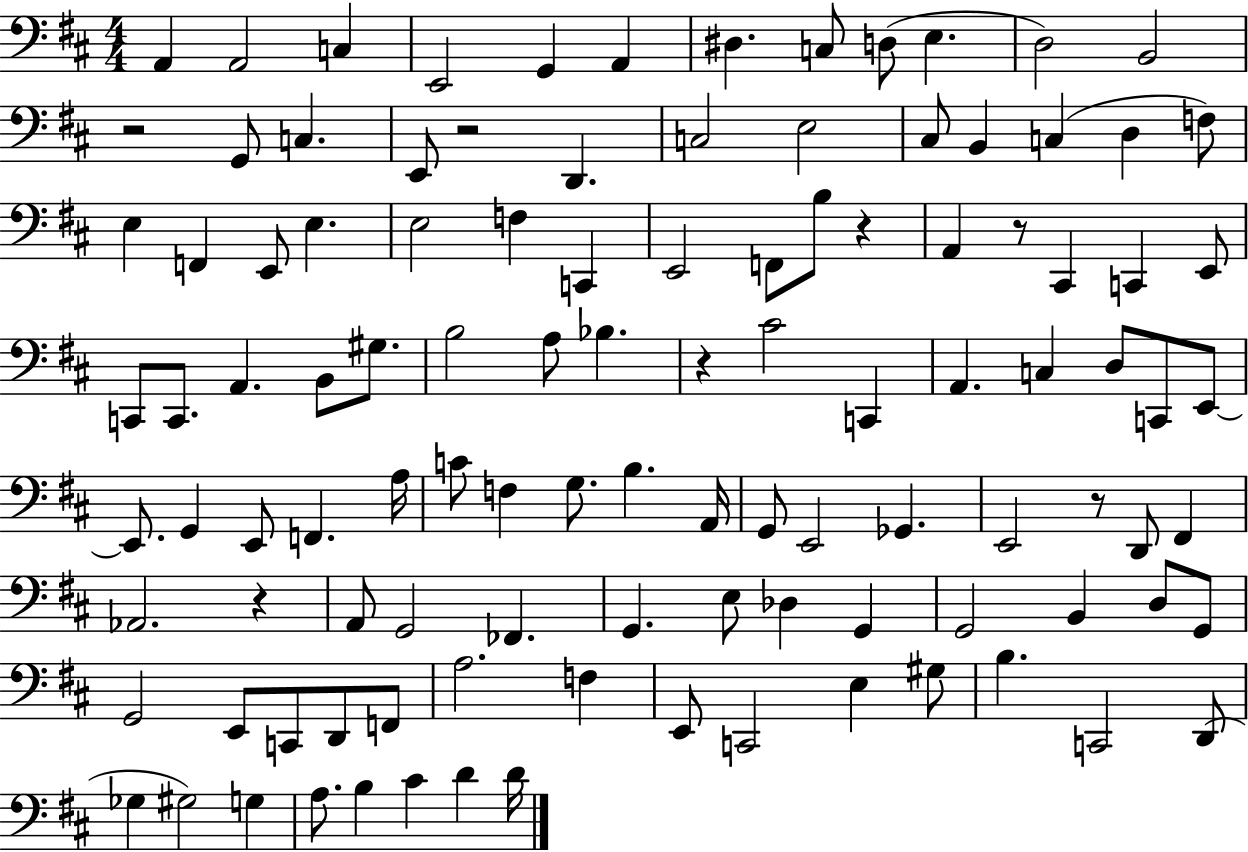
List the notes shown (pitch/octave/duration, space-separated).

A2/q A2/h C3/q E2/h G2/q A2/q D#3/q. C3/e D3/e E3/q. D3/h B2/h R/h G2/e C3/q. E2/e R/h D2/q. C3/h E3/h C#3/e B2/q C3/q D3/q F3/e E3/q F2/q E2/e E3/q. E3/h F3/q C2/q E2/h F2/e B3/e R/q A2/q R/e C#2/q C2/q E2/e C2/e C2/e. A2/q. B2/e G#3/e. B3/h A3/e Bb3/q. R/q C#4/h C2/q A2/q. C3/q D3/e C2/e E2/e E2/e. G2/q E2/e F2/q. A3/s C4/e F3/q G3/e. B3/q. A2/s G2/e E2/h Gb2/q. E2/h R/e D2/e F#2/q Ab2/h. R/q A2/e G2/h Fb2/q. G2/q. E3/e Db3/q G2/q G2/h B2/q D3/e G2/e G2/h E2/e C2/e D2/e F2/e A3/h. F3/q E2/e C2/h E3/q G#3/e B3/q. C2/h D2/e Gb3/q G#3/h G3/q A3/e. B3/q C#4/q D4/q D4/s